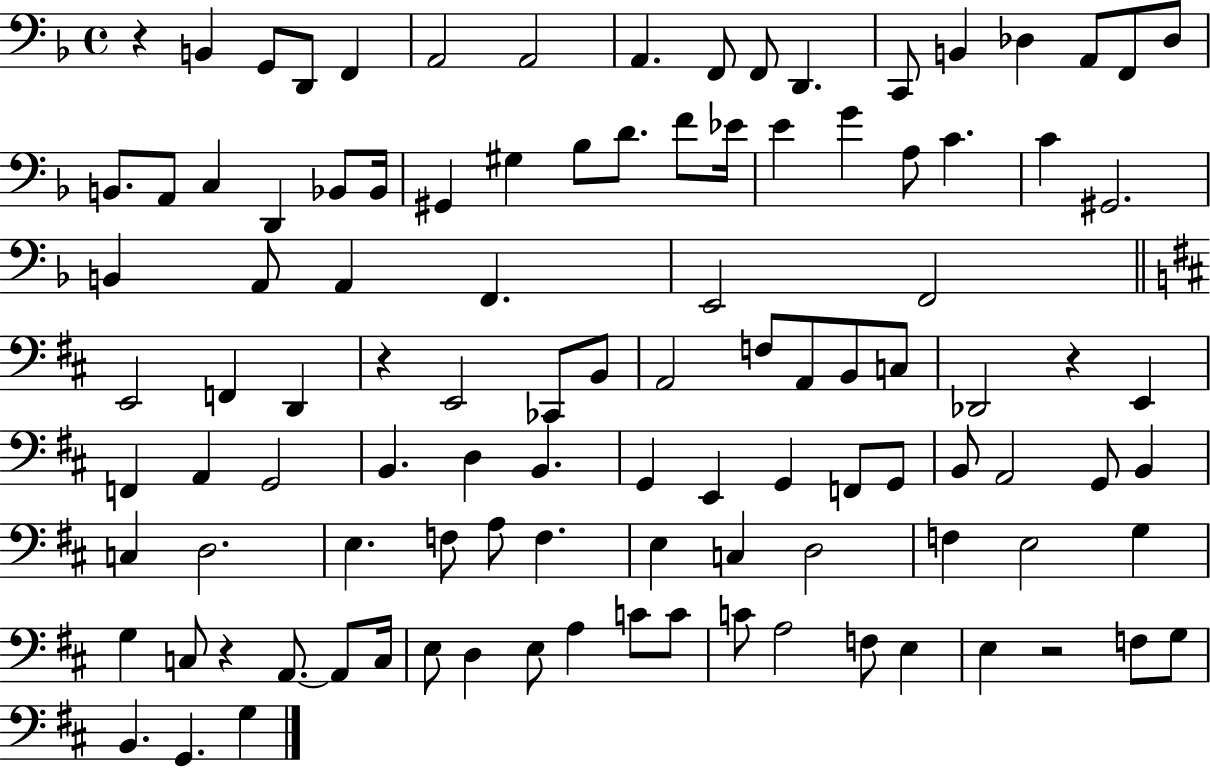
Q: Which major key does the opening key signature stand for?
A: F major